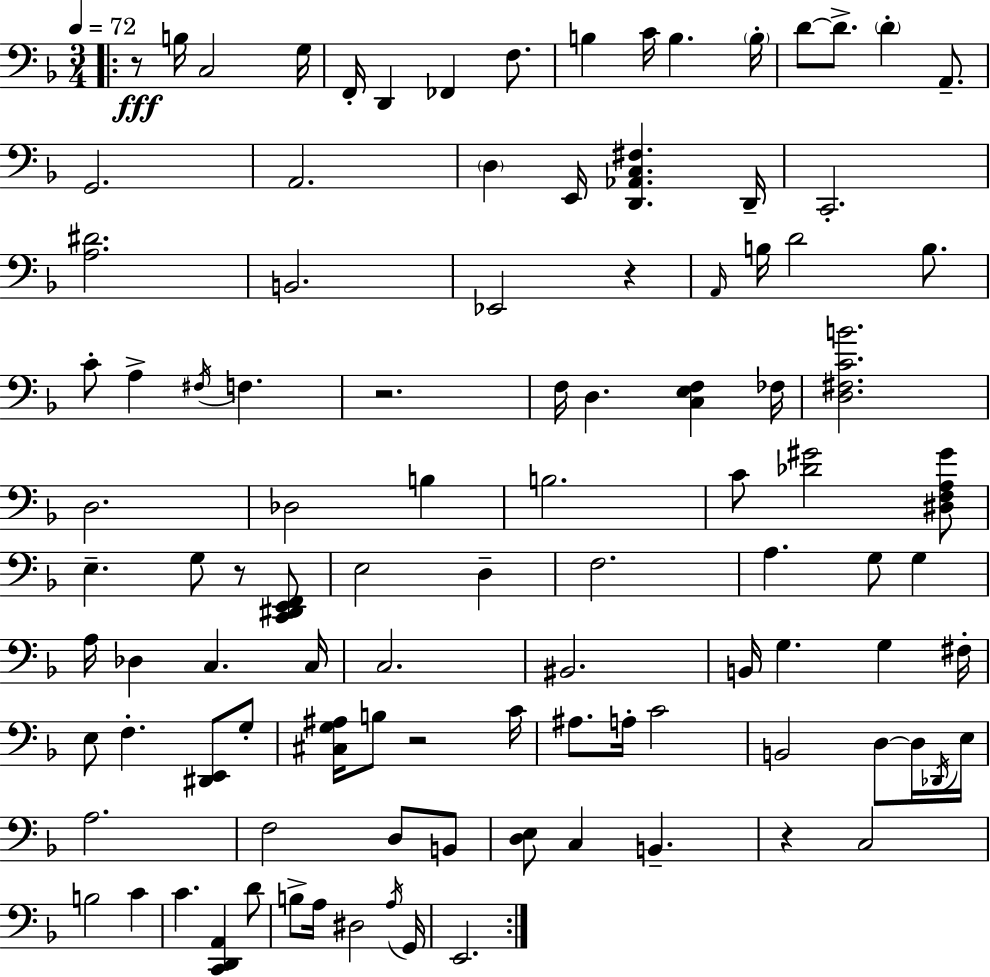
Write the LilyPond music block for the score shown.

{
  \clef bass
  \numericTimeSignature
  \time 3/4
  \key f \major
  \tempo 4 = 72
  \repeat volta 2 { \bar ".|:" r8\fff b16 c2 g16 | f,16-. d,4 fes,4 f8. | b4 c'16 b4. \parenthesize b16-. | d'8~ d'8.-> \parenthesize d'4-. a,8.-- | \break g,2. | a,2. | \parenthesize d4 e,16 <d, aes, c fis>4. d,16-- | c,2.-. | \break <a dis'>2. | b,2. | ees,2 r4 | \grace { a,16 } b16 d'2 b8. | \break c'8-. a4-> \acciaccatura { fis16 } f4. | r2. | f16 d4. <c e f>4 fes16 | <d fis c' b'>2. | \break d2. | des2 b4 | b2. | c'8 <des' gis'>2 <dis f a gis'>8 | \break e4.-- g8 r8 <c, dis, e, f,>8 | e2 d4-- | f2. | a4. g8 g4 | \break a16 des4 c4. c16 | c2. | bis,2. | b,16 g4. g4 fis16-. | \break e8 f4.-. <dis, e,>8 g8-. | <cis g ais>16 b8 r2 c'16 | ais8. a16-. c'2 | b,2 d8~ d16 \acciaccatura { des,16 } e16 | \break a2. | f2 d8 b,8 | <d e>8 c4 b,4.-- | r4 c2 | \break b2 c'4 | c'4. <c, d, a,>4 d'8 | b8-> a16 dis2 \acciaccatura { a16 } g,16 | e,2. | \break }
}